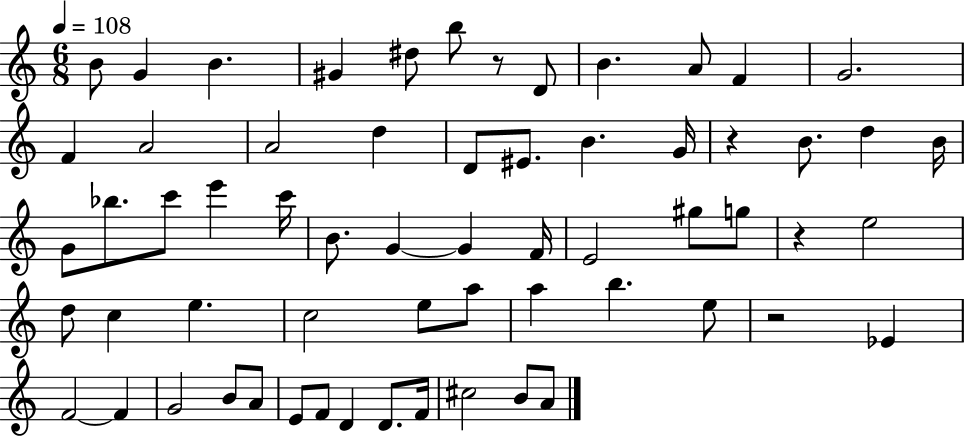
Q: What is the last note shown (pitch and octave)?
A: A4